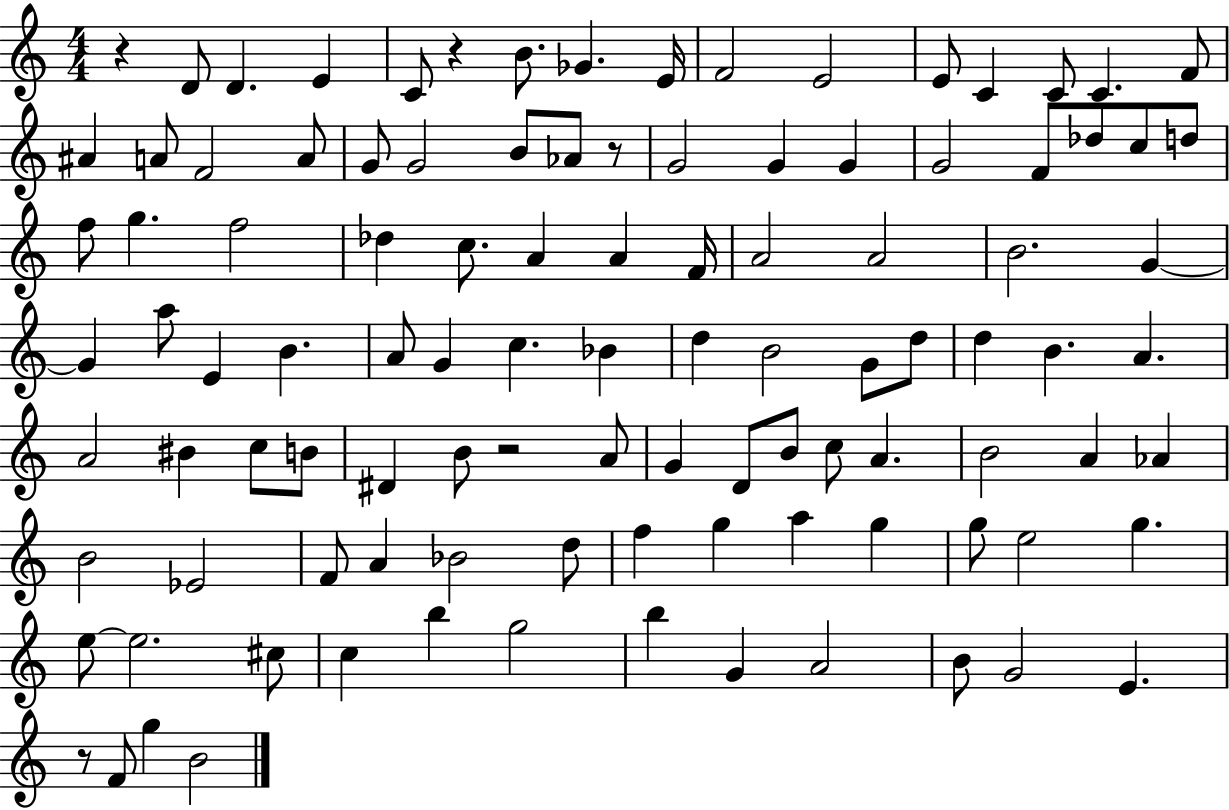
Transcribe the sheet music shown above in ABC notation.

X:1
T:
M:4/4
L:1/8
K:C
z2 D D3 E2 | C z2 B3/2 _G3 E/2 | F4 E4 | E C2 C C3 F |
^A2 =A F4 =A | G G4 B _A z | G4 G2 G2 | G4 F _d c =d |
f g3 f4 | _d2 c3/2 A2 A2 F/2 | A4 A4 | B6 G2- |
G2 a E2 B3 | A G2 c3 _B2 | d2 B4 G d | d2 B3 A3 |
A4 ^B2 c =B | ^D2 B z4 A | G2 D B c A3 | B4 A2 _A2 |
B4 _E4 | F A2 _B4 d | f2 g2 a2 g2 | g e4 g3 |
e- e6 ^c | c2 b2 g4 | b2 G2 A4 | B G4 E3 |
z F g2 B4 |]